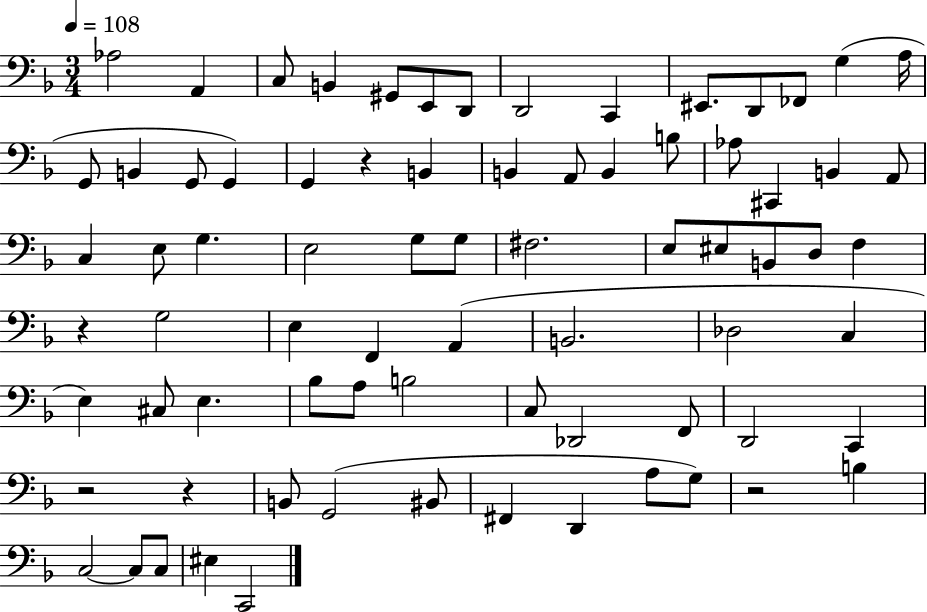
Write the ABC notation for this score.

X:1
T:
M:3/4
L:1/8
Q:1/4=108
K:F clef=bass
_A,4 =A,,2 | C, =B,,2 ^G,, E,, D,, | D,,4 C,,2 | ^E,,3/2 D,, _F,, (G,2 A,/2 |
G,, =B,,2 G,, G,,2) | G,,2 z2 =B,,2 | =B,,2 A,, =B,,2 =B, | _A, ^C,,2 =B,,2 =A,, |
C,2 E, G,3 | E,4 G, G, | ^F,6 | E, ^E, =B,, D, F,2 |
z2 G,4 | E,2 F,,2 (A,,2 | =B,,6 | _D,4 C,2 |
E,2) ^C, E,3 | B, A, =B,4 | C, _D,,4 F,, | D,,4 C,,2 |
z4 z2 | =B,, (G,,4 ^B,, | ^F,,2 D,,2 A, G,) | z4 =B,2 |
C,4- C, C, | ^E,2 C,,4 |]